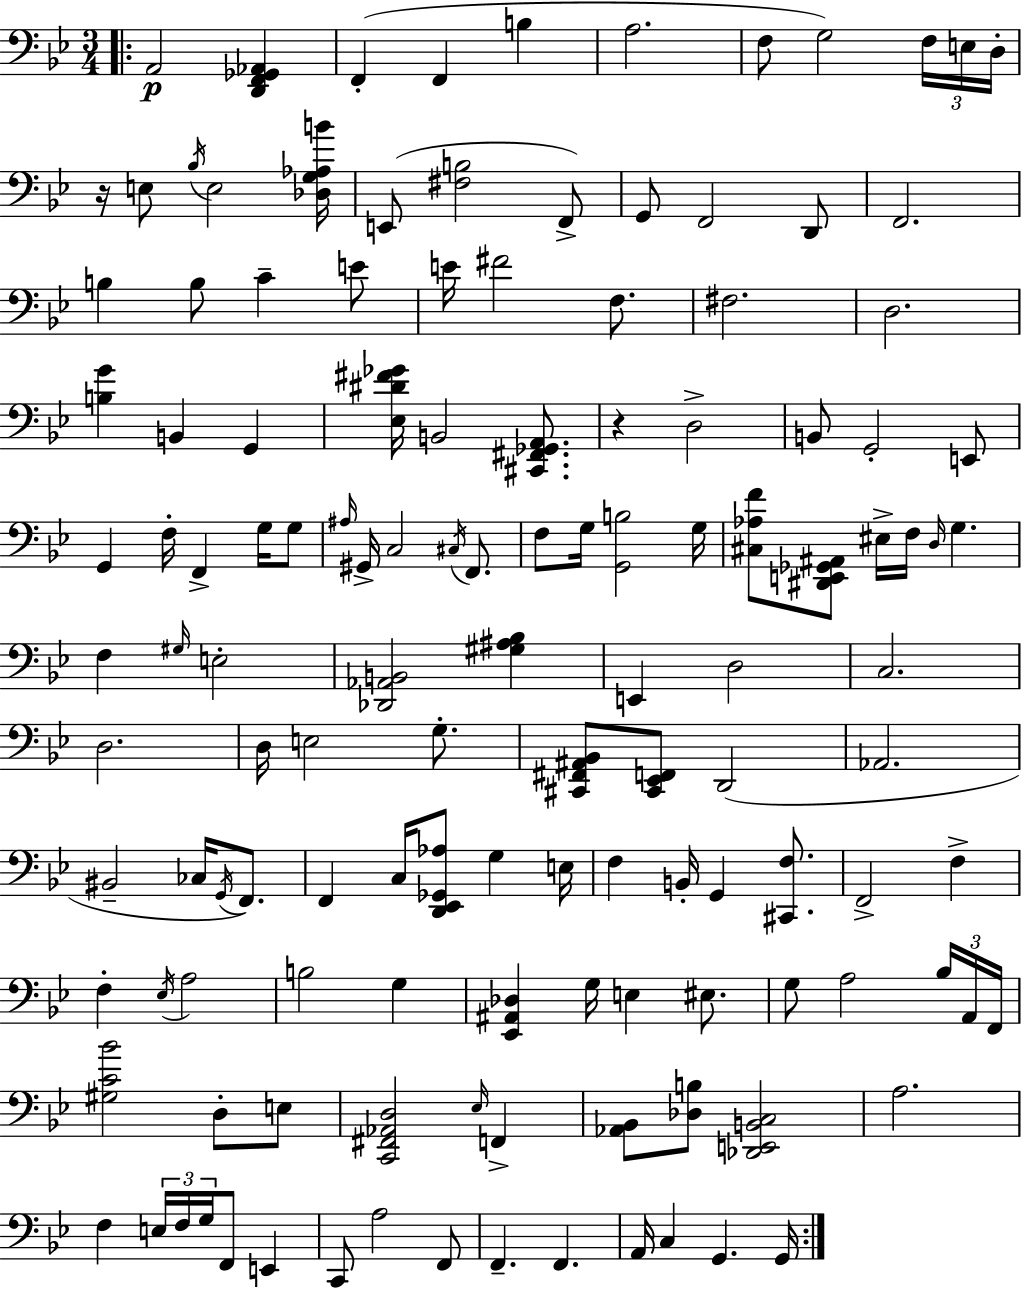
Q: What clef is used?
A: bass